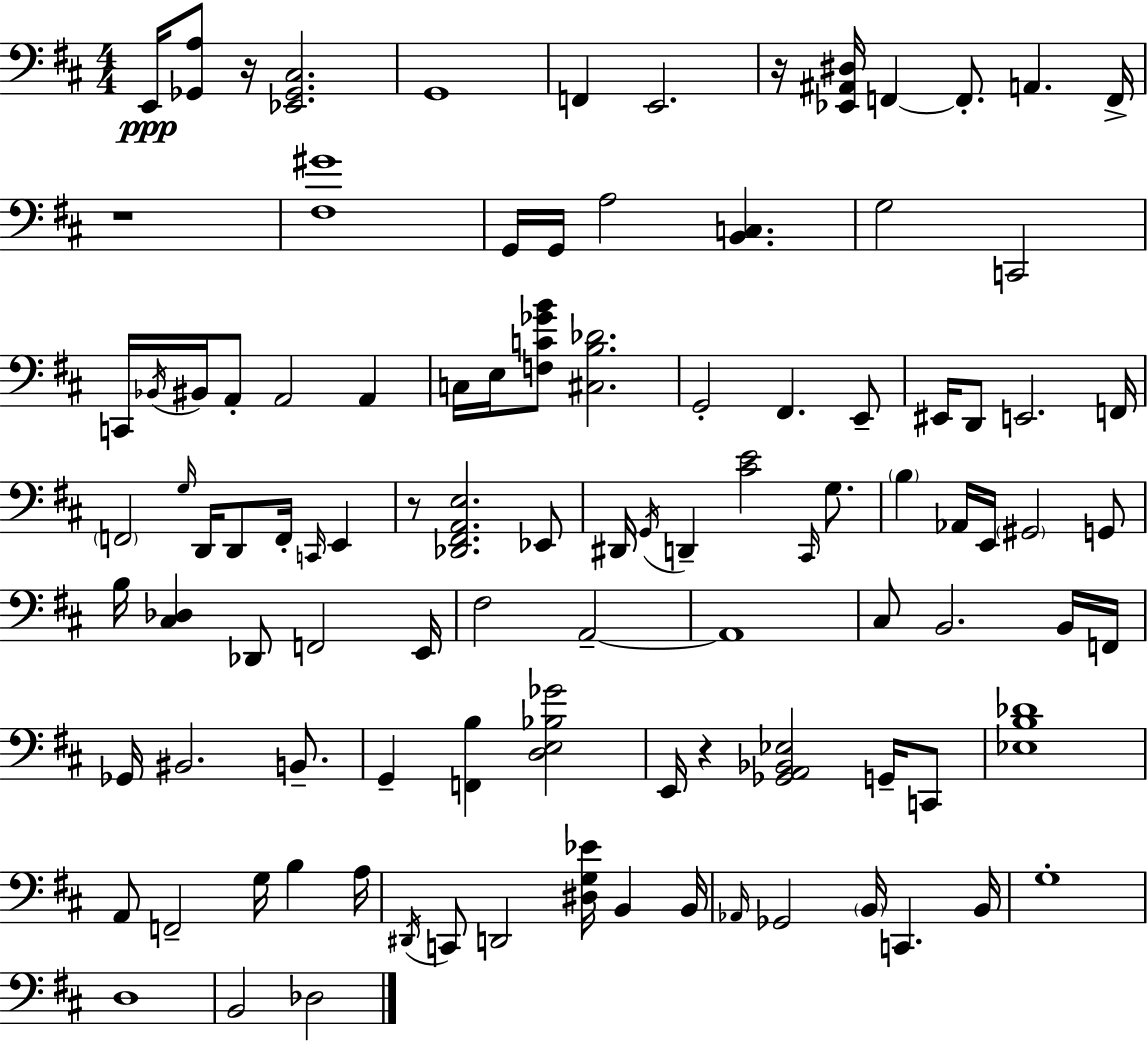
{
  \clef bass
  \numericTimeSignature
  \time 4/4
  \key d \major
  e,16\ppp <ges, a>8 r16 <ees, ges, cis>2. | g,1 | f,4 e,2. | r16 <ees, ais, dis>16 f,4~ f,8.-. a,4. f,16-> | \break r1 | <fis gis'>1 | g,16 g,16 a2 <b, c>4. | g2 c,2 | \break c,16 \acciaccatura { bes,16 } bis,16 a,8-. a,2 a,4 | c16 e16 <f c' ges' b'>8 <cis b des'>2. | g,2-. fis,4. e,8-- | eis,16 d,8 e,2. f,16 | \break \parenthesize f,2 \grace { g16 } d,16 d,8 f,16-. \grace { c,16 } e,4 | r8 <des, fis, a, e>2. ees,8 | dis,16 \acciaccatura { g,16 } d,4-- <cis' e'>2 \grace { cis,16 } g8. | \parenthesize b4 aes,16 e,16 \parenthesize gis,2 g,8 | \break b16 <cis des>4 des,8 f,2 e,16 | fis2 a,2--~ | a,1 | cis8 b,2. b,16 f,16 | \break ges,16 bis,2. b,8.-- | g,4-- <f, b>4 <d e bes ges'>2 | e,16 r4 <ges, a, bes, ees>2 g,16-- c,8 | <ees b des'>1 | \break a,8 f,2-- g16 b4 a16 | \acciaccatura { dis,16 } c,8 d,2 <dis g ees'>16 b,4 b,16 | \grace { aes,16 } ges,2 \parenthesize b,16 c,4. b,16 | g1-. | \break d1 | b,2 des2 | \bar "|."
}